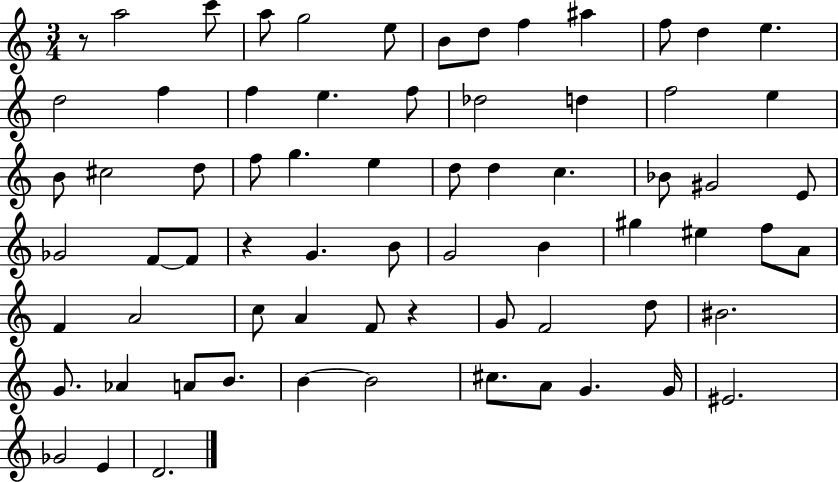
{
  \clef treble
  \numericTimeSignature
  \time 3/4
  \key c \major
  r8 a''2 c'''8 | a''8 g''2 e''8 | b'8 d''8 f''4 ais''4 | f''8 d''4 e''4. | \break d''2 f''4 | f''4 e''4. f''8 | des''2 d''4 | f''2 e''4 | \break b'8 cis''2 d''8 | f''8 g''4. e''4 | d''8 d''4 c''4. | bes'8 gis'2 e'8 | \break ges'2 f'8~ f'8 | r4 g'4. b'8 | g'2 b'4 | gis''4 eis''4 f''8 a'8 | \break f'4 a'2 | c''8 a'4 f'8 r4 | g'8 f'2 d''8 | bis'2. | \break g'8. aes'4 a'8 b'8. | b'4~ b'2 | cis''8. a'8 g'4. g'16 | eis'2. | \break ges'2 e'4 | d'2. | \bar "|."
}